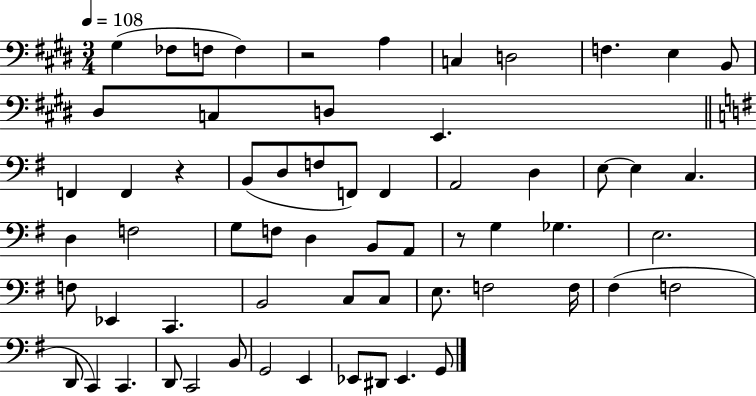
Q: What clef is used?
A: bass